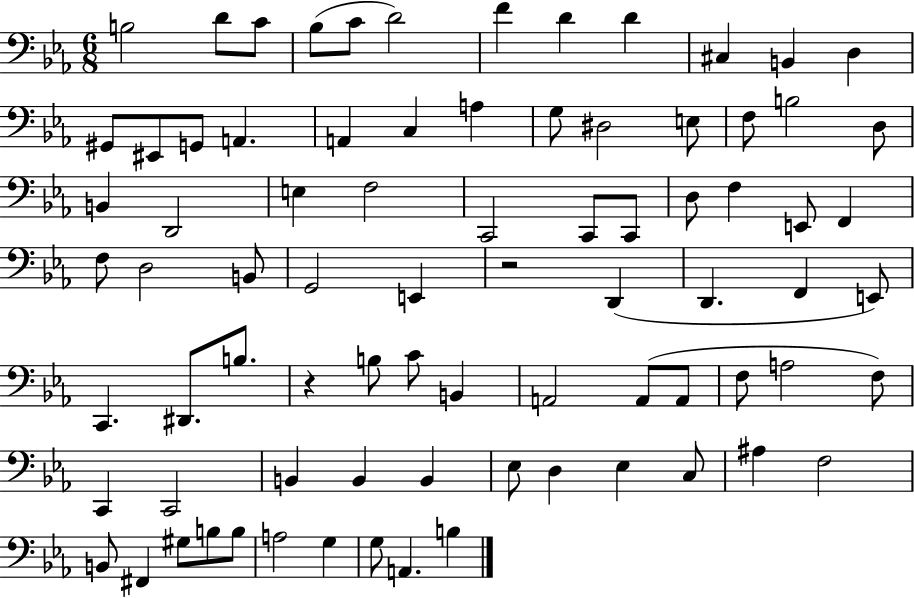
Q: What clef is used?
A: bass